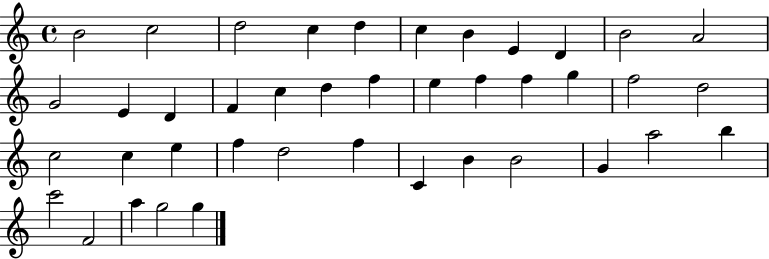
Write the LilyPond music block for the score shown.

{
  \clef treble
  \time 4/4
  \defaultTimeSignature
  \key c \major
  b'2 c''2 | d''2 c''4 d''4 | c''4 b'4 e'4 d'4 | b'2 a'2 | \break g'2 e'4 d'4 | f'4 c''4 d''4 f''4 | e''4 f''4 f''4 g''4 | f''2 d''2 | \break c''2 c''4 e''4 | f''4 d''2 f''4 | c'4 b'4 b'2 | g'4 a''2 b''4 | \break c'''2 f'2 | a''4 g''2 g''4 | \bar "|."
}